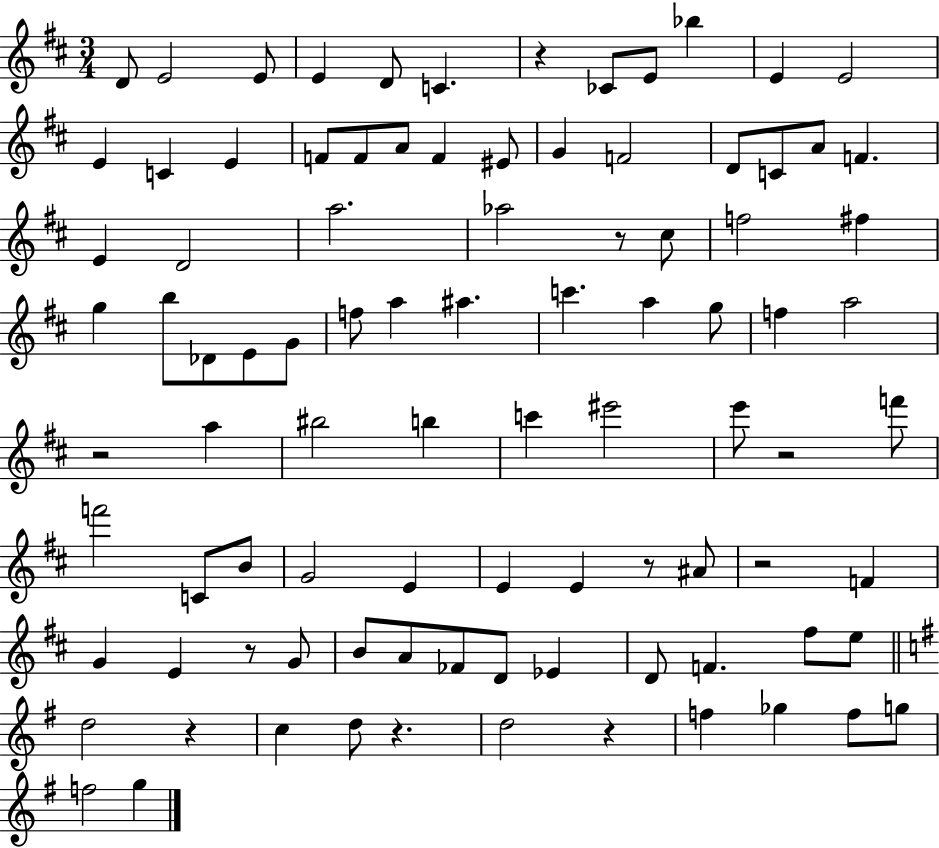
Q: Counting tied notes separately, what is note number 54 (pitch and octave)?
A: C4